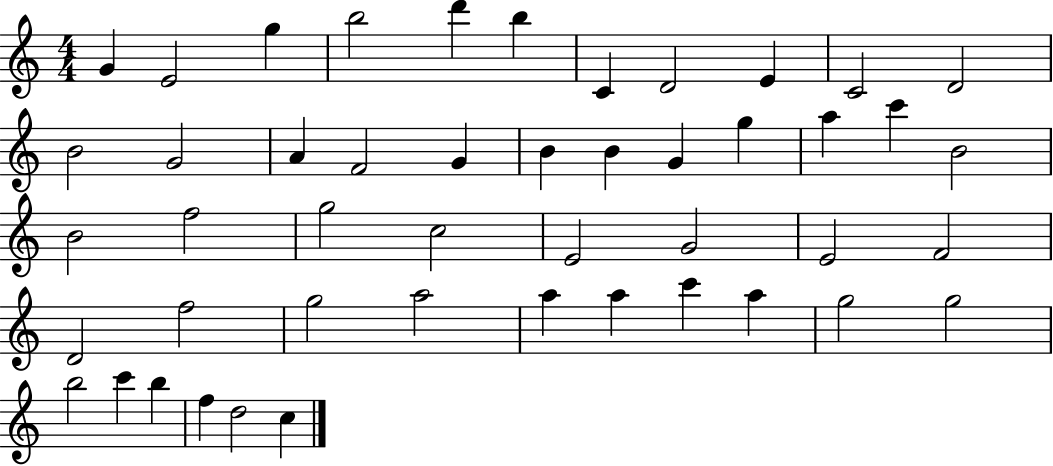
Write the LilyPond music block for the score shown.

{
  \clef treble
  \numericTimeSignature
  \time 4/4
  \key c \major
  g'4 e'2 g''4 | b''2 d'''4 b''4 | c'4 d'2 e'4 | c'2 d'2 | \break b'2 g'2 | a'4 f'2 g'4 | b'4 b'4 g'4 g''4 | a''4 c'''4 b'2 | \break b'2 f''2 | g''2 c''2 | e'2 g'2 | e'2 f'2 | \break d'2 f''2 | g''2 a''2 | a''4 a''4 c'''4 a''4 | g''2 g''2 | \break b''2 c'''4 b''4 | f''4 d''2 c''4 | \bar "|."
}